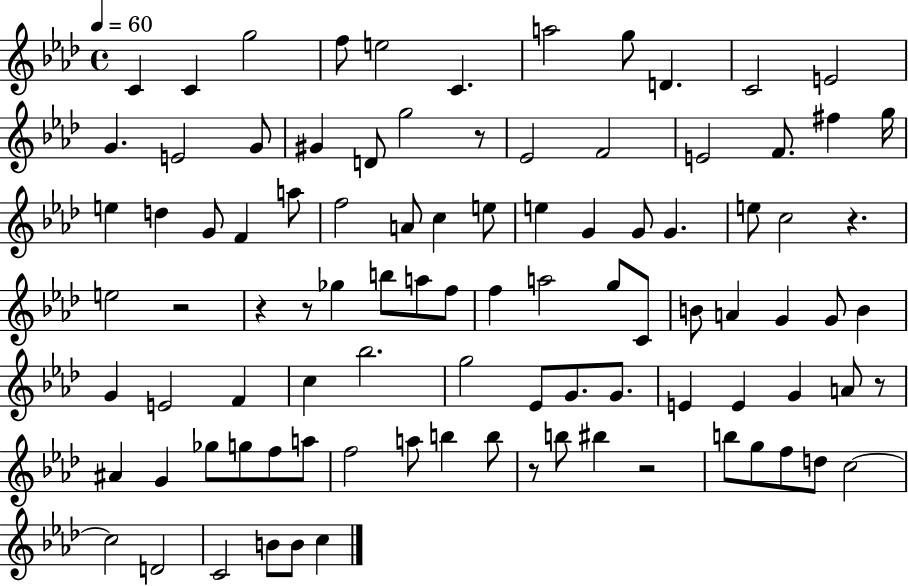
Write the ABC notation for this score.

X:1
T:
M:C
L:1/8
Q:1/4=60
K:Ab
C2 C2 g4 | f =e4 C3 | =a4 g =D3 | C4 =E4 |
G3 =E4 G | ^G2 =D =g4 z | E4 F4 | =E4 F3/2 ^f2 g/2 |
=e2 =d2 G F2 =a | f4 =A c2 =e | =e2 G2 G G3 | =e c4 z3 |
=e4 z4 | z2 z _g2 =b =a f | f2 =a4 g C | =B =A2 G2 G =B2 |
G2 =E4 F2 | c2 b6 | g4 E G3/2 G3/2 | =E2 =E2 G2 =A z |
^A2 G2 _g =g f =a | f4 =a =b2 =b | z =b ^b2 z4 | =b g f =d c4- |
c4 =D4 | C4 =B =B c2 |]